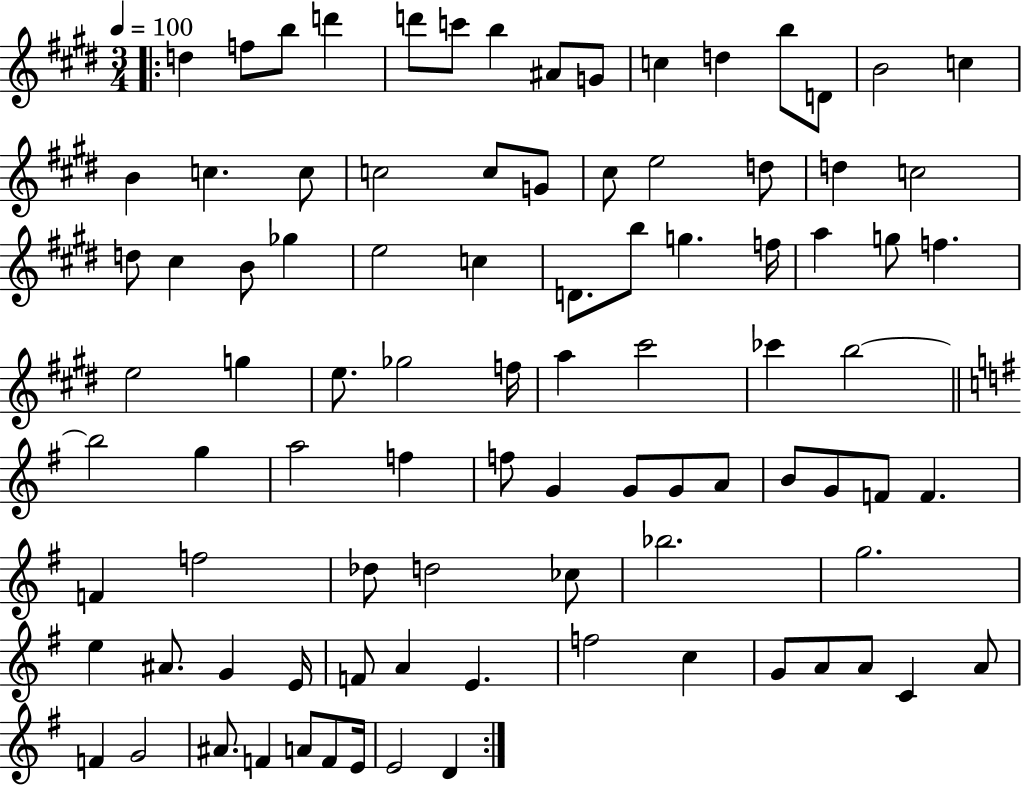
X:1
T:
M:3/4
L:1/8
Q:1/4=100
K:E
|: =d2 =f b =d'2 | =d' =c' b2 ^A =G | =c2 =d2 b =D | B4 =c2 |
B2 =c3 =c | =c4 =c =G | c e4 =d | =d2 =c4 |
=d c2 B _g2 | e4 =c2 | =D3/2 b =g3 =f/2 | a2 =g =f3 |
e4 =g2 | e3/2 _g4 =f/2 | a2 c'4 | _c'2 b4- ||
K:G
b4 g2 | a4 =f2 | =f G2 G G A | B G =F =F3 |
=F2 =f4 | _d =d4 _c | _b6 | g6 |
e2 ^A3/2 G2 E/2 | =F A2 E3 | =f4 c2 | G A A C2 A |
=F2 G4 | ^A3/2 =F2 =A =F E/2 | E4 D2 :|